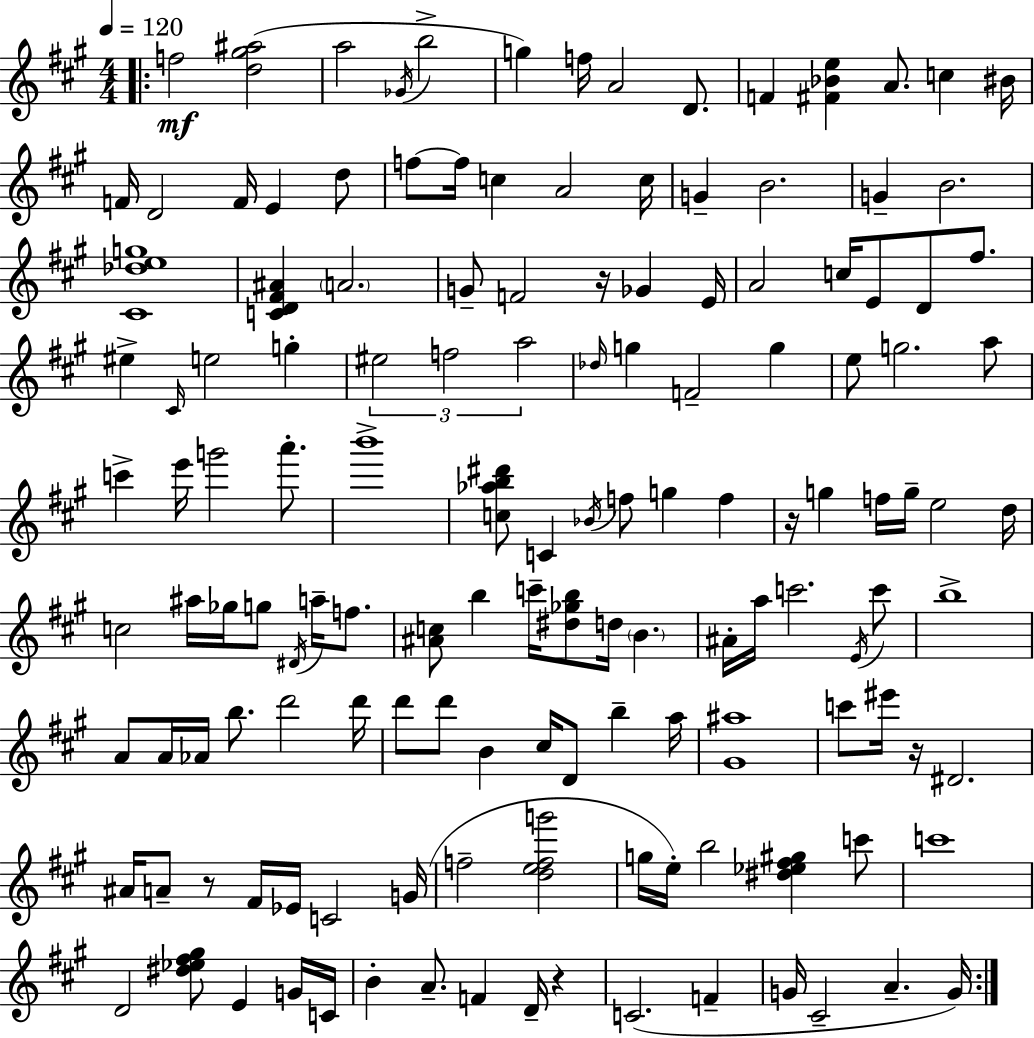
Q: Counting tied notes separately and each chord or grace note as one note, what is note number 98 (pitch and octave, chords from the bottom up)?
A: B4